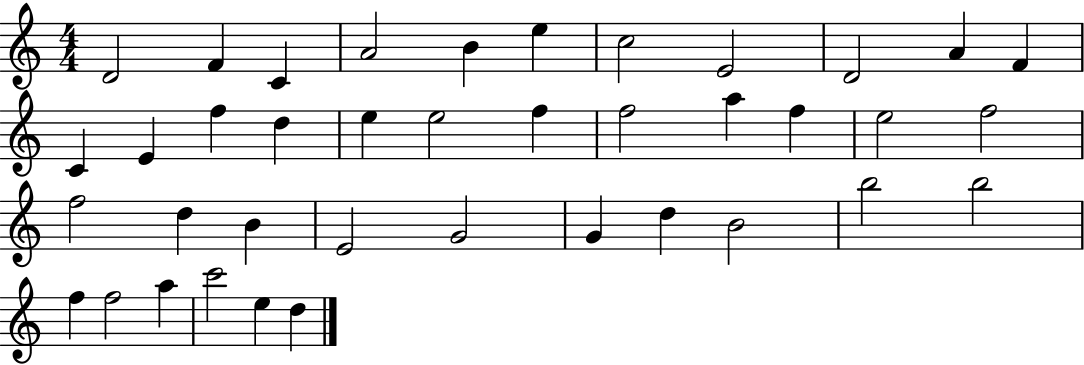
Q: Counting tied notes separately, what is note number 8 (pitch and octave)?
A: E4